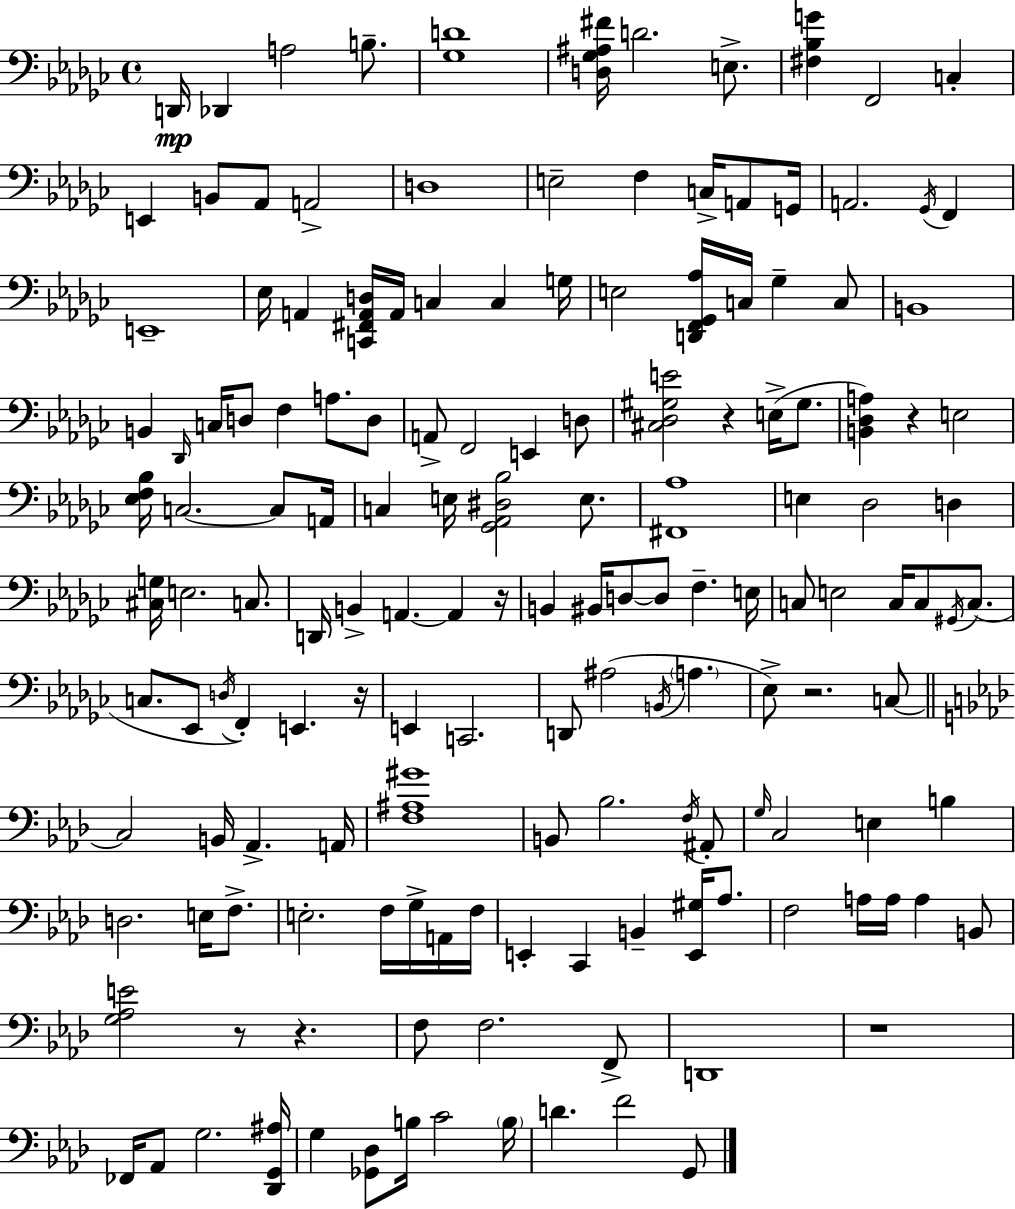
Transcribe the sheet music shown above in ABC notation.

X:1
T:
M:C
L:1/8
K:Ebm clef=bass
!mp!=D,,/2 _D,,2 =A,4 !tenuto!=B,3/2 | [G,=D]8 | [=D,G,^A,^F]/2 =D6 !accent!=E,3/2 | [^F,B,=G]2 =F,,4 .=C,2 |
=E,,2 =B,, A,, !accent!=A,,4 | =D,8 | !tenuto!=E,4 F,2 !accent!=C,/2 =A,, =G,,/2 | =A,,6 {/G,,/2} F,,2 |
!tenuto!=E,,8 | E,/2 =A,,2 [=C,,^F,,=A,,=D,]/2 =A,,/2 =C,2 =C,2 =G,/2 | =E,4 [=D,,F,,G,,A,]/2 =C,/2 !tenuto!G,2 =C, | =B,,8 |
=B,,2 {D,,/2} =C,/2 =D, F,2 =A,3/2 =D, | !accent!=A,, F,,4 =E,,2 =D, | [^C,D,^G,=E]4 z2 (!accent!=E,/2 ^G,3/2 | [=B,,D,=A,]2) z2 =E,4 |
[E,F,B,]/2 =C,6- =C, =A,,/2 | =C,2 =E,/2 [G,,A,,^D,B,]4 =E,3/2 | [^F,,A,]8 | =E,2 D,4 =D,2 |
[^C,=G,]/2 =E,6 =C,3/2 | =D,,/2 !accent!=B,,2 =A,,3- =A,,2 z/2 | =B,,2 ^B,,/2 =D,- =D, !tenuto!F,3 =E,/2 | =C, =E,4 =C,/2 =C, {/^G,,/2} (=C,3/2 |
=C,3/2 E,, {/=D,/2} .F,,2) =E,,3 z/2 | =E,,2 =C,,6 | =D,, (^A,4 {/=B,,/2} =A,3 | !accent!E,) z6 =C,- ||
K:Fm clef=bass
C,4 =B,,/2 !accent!A,,3 =A,,/2 | [F,^A,^G]8 | =B,, _B,6 {/F,/2} .^A,, | {G,/2} C,4 =E,2 =B,2 |
=D,6 =E,/2 !accent!F,3/2 | .=E,6 F,/2 !accent!G,/2 =A,,/2 F,/2 | .=E,,2 C,,2 !tenuto!=B,,2 [=E,,^G,]/2 A,3/2 | F,4 =A,/2 =A,/2 =A,2 =B,, |
[G,A,=E]4 z z3 | F, F,6 !accent!F,, | =D,,8 | z8 |
_F,,/2 A,, G,6 [D,,G,,^A,]/2 | G,2 [_G,,D,] =B,/2 C4 =B,/2 | =D3 F4 G,, |]